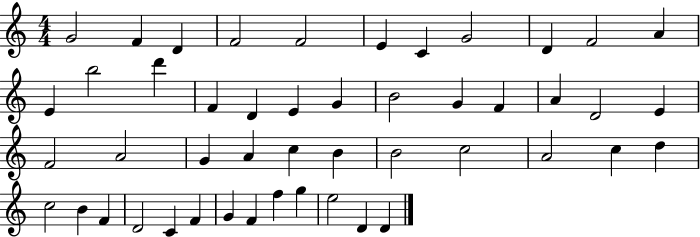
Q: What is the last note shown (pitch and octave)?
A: D4